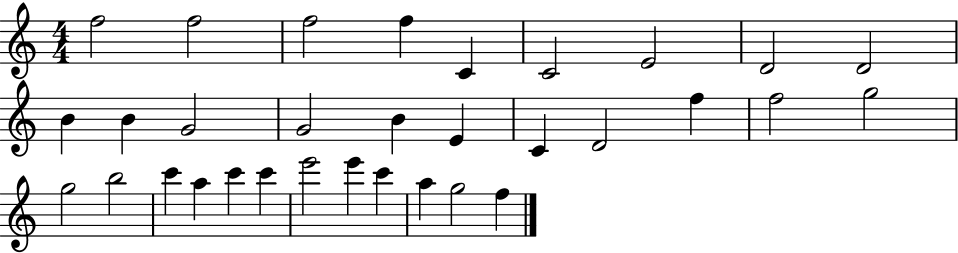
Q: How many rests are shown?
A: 0